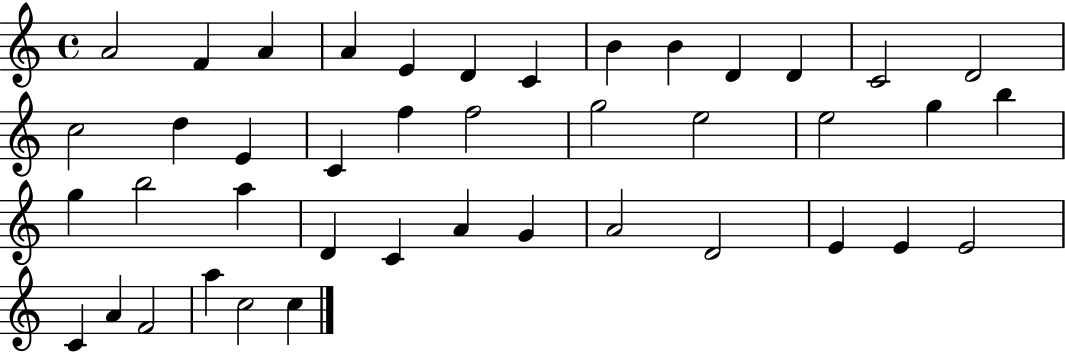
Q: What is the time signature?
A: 4/4